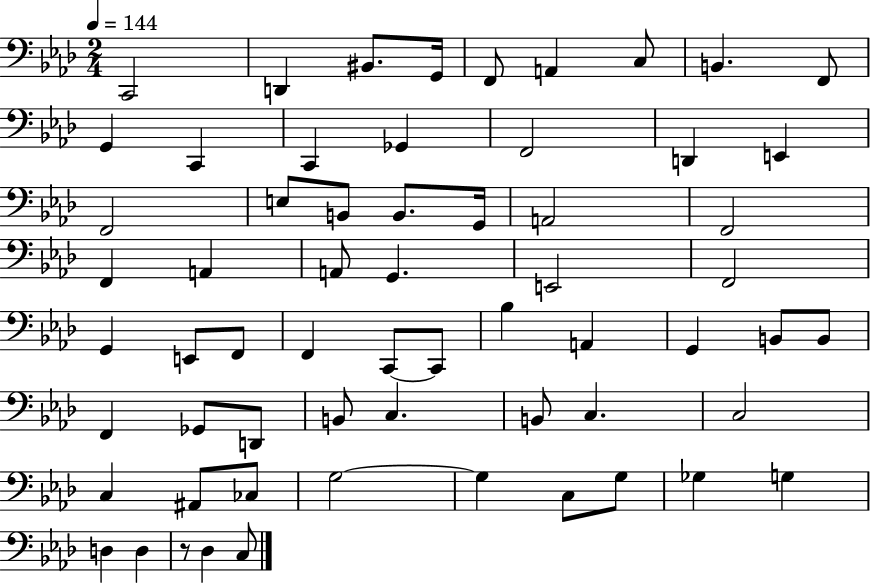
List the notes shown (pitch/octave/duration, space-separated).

C2/h D2/q B#2/e. G2/s F2/e A2/q C3/e B2/q. F2/e G2/q C2/q C2/q Gb2/q F2/h D2/q E2/q F2/h E3/e B2/e B2/e. G2/s A2/h F2/h F2/q A2/q A2/e G2/q. E2/h F2/h G2/q E2/e F2/e F2/q C2/e C2/e Bb3/q A2/q G2/q B2/e B2/e F2/q Gb2/e D2/e B2/e C3/q. B2/e C3/q. C3/h C3/q A#2/e Cb3/e G3/h G3/q C3/e G3/e Gb3/q G3/q D3/q D3/q R/e Db3/q C3/e